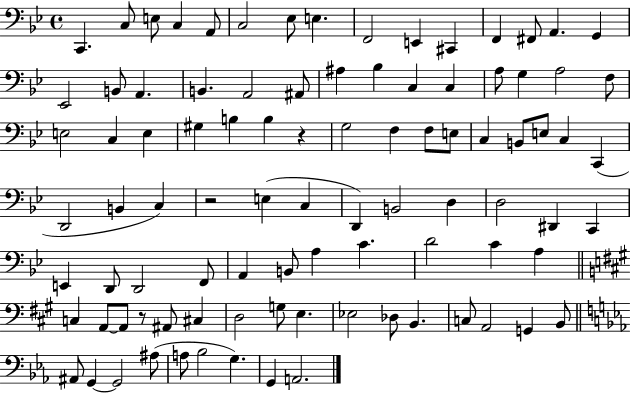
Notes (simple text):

C2/q. C3/e E3/e C3/q A2/e C3/h Eb3/e E3/q. F2/h E2/q C#2/q F2/q F#2/e A2/q. G2/q Eb2/h B2/e A2/q. B2/q. A2/h A#2/e A#3/q Bb3/q C3/q C3/q A3/e G3/q A3/h F3/e E3/h C3/q E3/q G#3/q B3/q B3/q R/q G3/h F3/q F3/e E3/e C3/q B2/e E3/e C3/q C2/q D2/h B2/q C3/q R/h E3/q C3/q D2/q B2/h D3/q D3/h D#2/q C2/q E2/q D2/e D2/h F2/e A2/q B2/e A3/q C4/q. D4/h C4/q A3/q C3/q A2/e A2/e R/e A#2/e C#3/q D3/h G3/e E3/q. Eb3/h Db3/e B2/q. C3/e A2/h G2/q B2/e A#2/e G2/q G2/h A#3/e A3/e Bb3/h G3/q. G2/q A2/h.